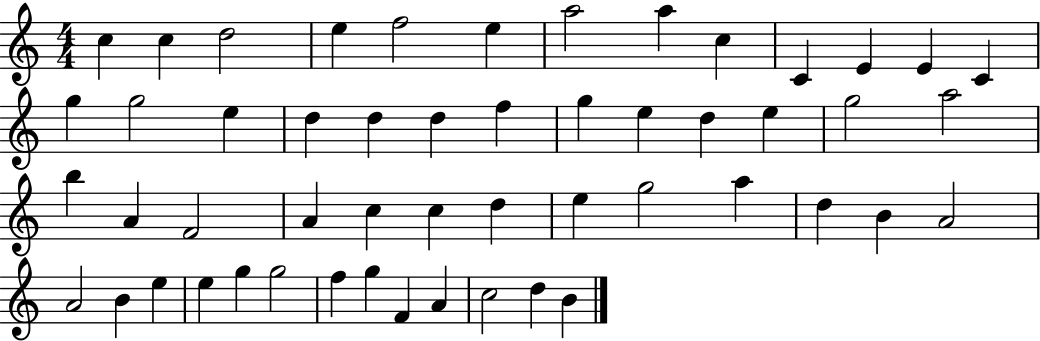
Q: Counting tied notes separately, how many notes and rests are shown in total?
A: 52